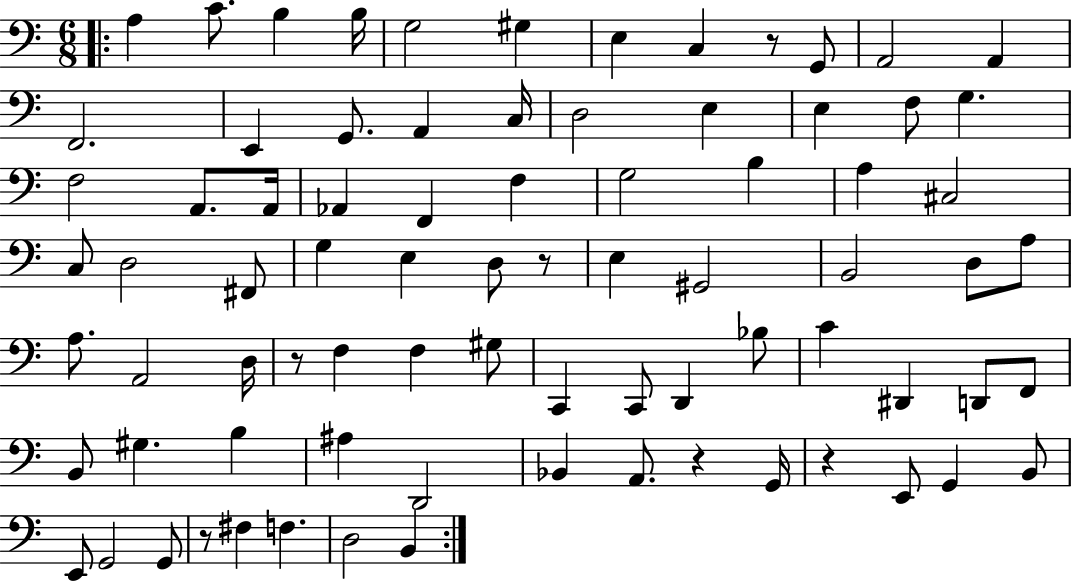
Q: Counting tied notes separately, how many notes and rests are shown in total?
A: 80